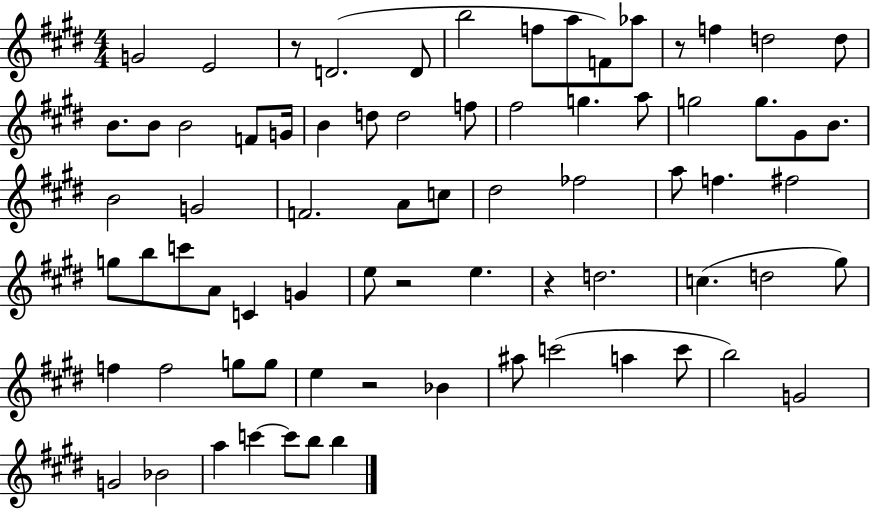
X:1
T:
M:4/4
L:1/8
K:E
=G4 E4 | z (=D6 =D | b4 =f a =F) _a | z =f2 =d4 =d |
B3/2 B B4 =F =G/2 | B2 =d =d4 =f | f4 =g3 a | =g4 =g3/2 ^G B3/2 |
B4 =G4 | =F6 A =c | d4 _f4 | a =f3 ^f4 |
=g b =c' A =C2 =G2 | e z4 e3 | z2 =d6 | (=c3 =d4 g) |
=f2 =f4 =g =g | e2 z4 _B2 | ^a (=c'4 =a2 =c' | b4) =G4 |
=G4 _B4 | a2 =c'2- =c' b b2 |]